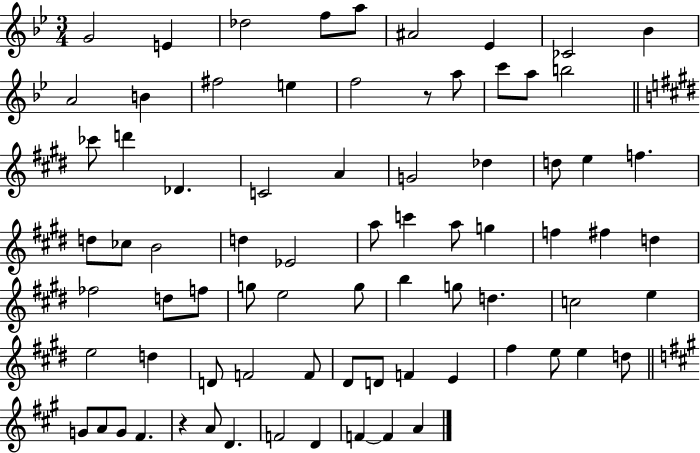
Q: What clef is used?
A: treble